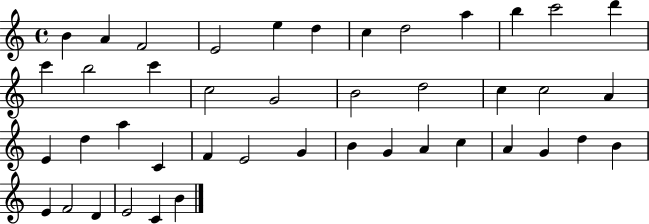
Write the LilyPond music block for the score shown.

{
  \clef treble
  \time 4/4
  \defaultTimeSignature
  \key c \major
  b'4 a'4 f'2 | e'2 e''4 d''4 | c''4 d''2 a''4 | b''4 c'''2 d'''4 | \break c'''4 b''2 c'''4 | c''2 g'2 | b'2 d''2 | c''4 c''2 a'4 | \break e'4 d''4 a''4 c'4 | f'4 e'2 g'4 | b'4 g'4 a'4 c''4 | a'4 g'4 d''4 b'4 | \break e'4 f'2 d'4 | e'2 c'4 b'4 | \bar "|."
}